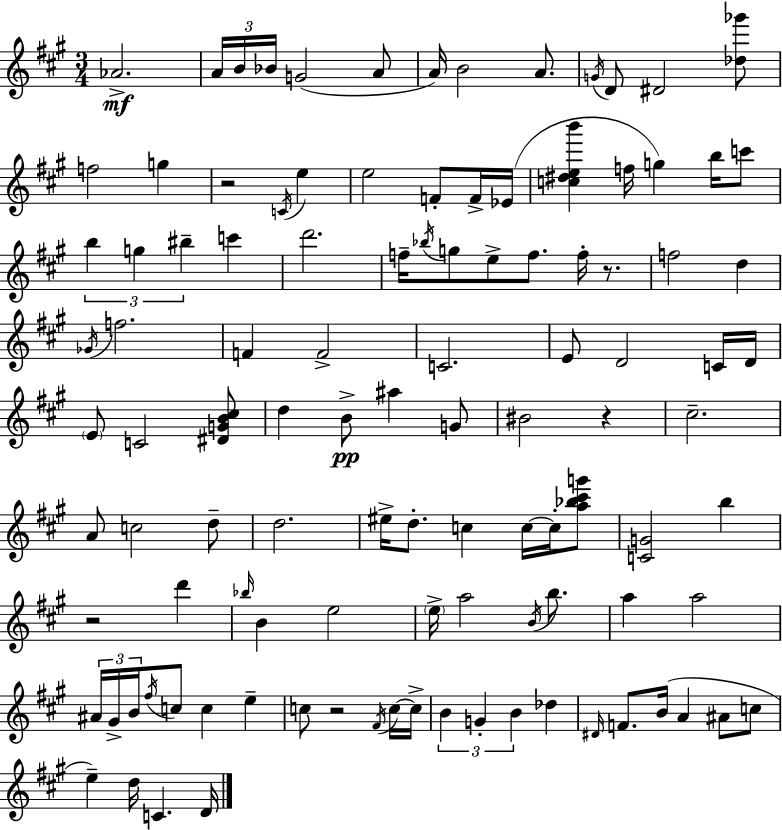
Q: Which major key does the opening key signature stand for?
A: A major